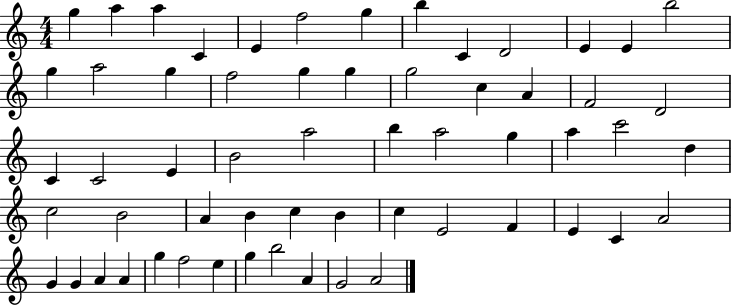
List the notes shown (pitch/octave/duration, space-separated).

G5/q A5/q A5/q C4/q E4/q F5/h G5/q B5/q C4/q D4/h E4/q E4/q B5/h G5/q A5/h G5/q F5/h G5/q G5/q G5/h C5/q A4/q F4/h D4/h C4/q C4/h E4/q B4/h A5/h B5/q A5/h G5/q A5/q C6/h D5/q C5/h B4/h A4/q B4/q C5/q B4/q C5/q E4/h F4/q E4/q C4/q A4/h G4/q G4/q A4/q A4/q G5/q F5/h E5/q G5/q B5/h A4/q G4/h A4/h